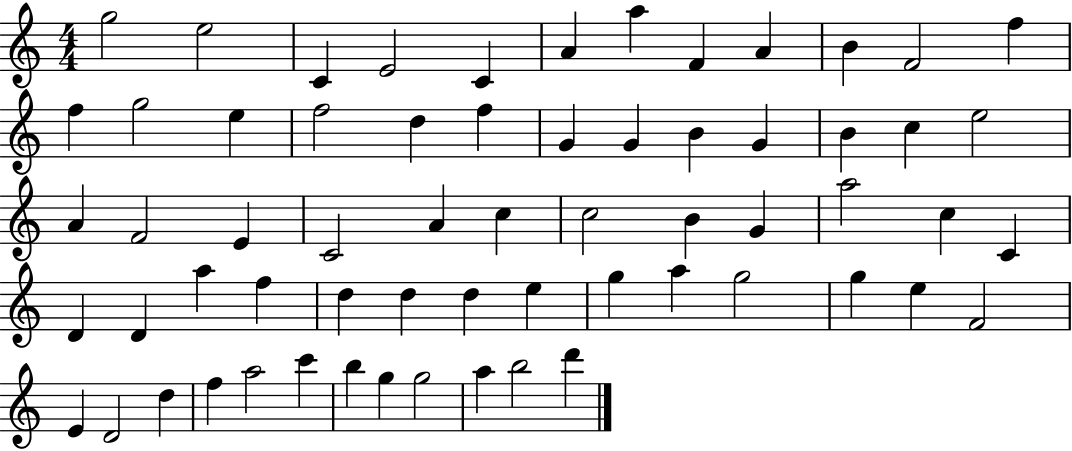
G5/h E5/h C4/q E4/h C4/q A4/q A5/q F4/q A4/q B4/q F4/h F5/q F5/q G5/h E5/q F5/h D5/q F5/q G4/q G4/q B4/q G4/q B4/q C5/q E5/h A4/q F4/h E4/q C4/h A4/q C5/q C5/h B4/q G4/q A5/h C5/q C4/q D4/q D4/q A5/q F5/q D5/q D5/q D5/q E5/q G5/q A5/q G5/h G5/q E5/q F4/h E4/q D4/h D5/q F5/q A5/h C6/q B5/q G5/q G5/h A5/q B5/h D6/q